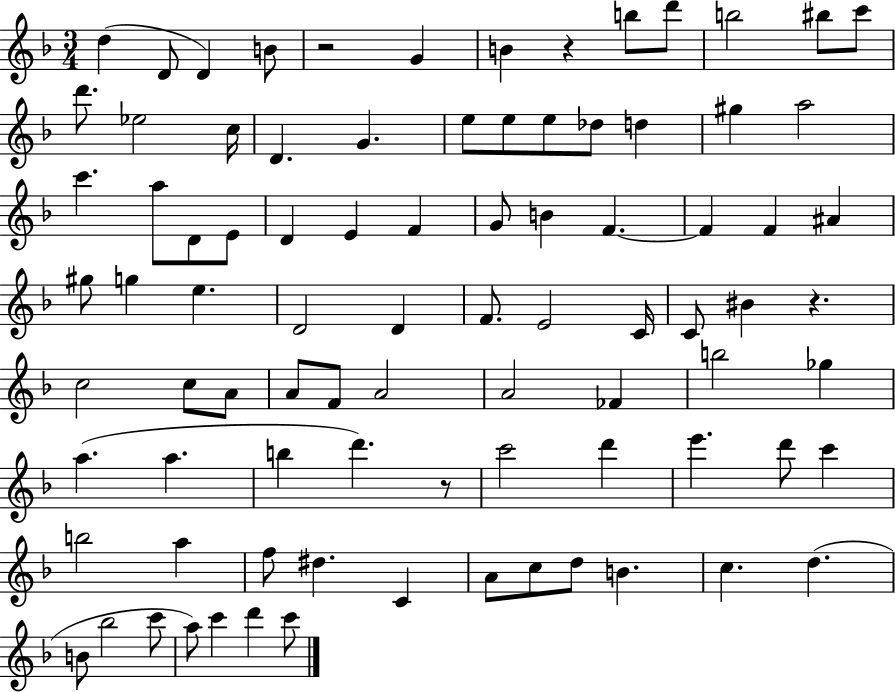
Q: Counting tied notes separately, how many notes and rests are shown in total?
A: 87